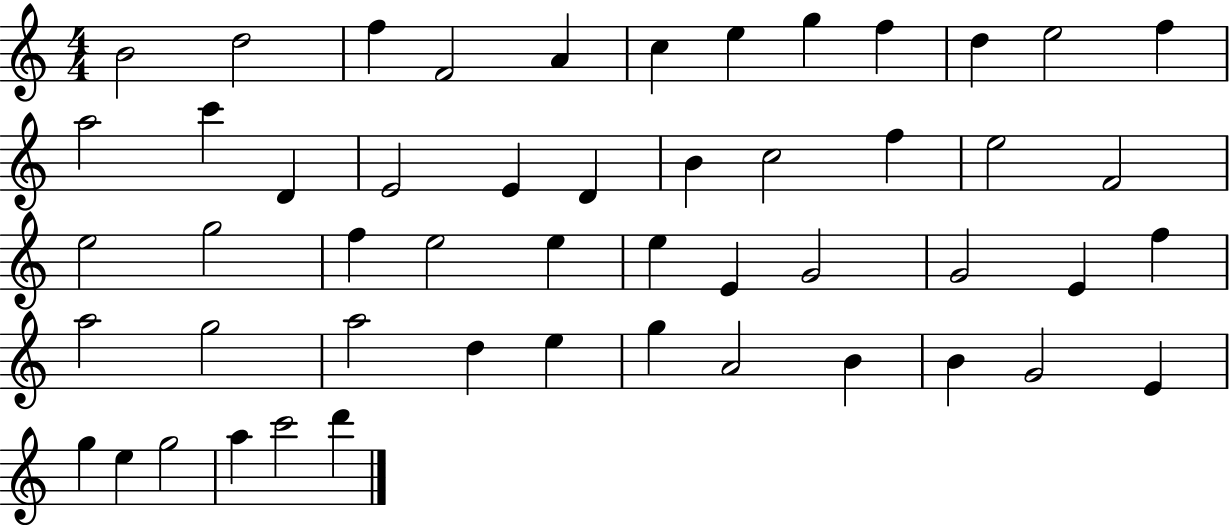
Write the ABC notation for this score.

X:1
T:
M:4/4
L:1/8
K:C
B4 d4 | f2 F4 A2 | c2 e2 g2 f2 | d2 e4 f2 |
a4 c'2 D2 | E4 E2 D2 | B2 c4 f2 | e4 F4 |
e4 g4 | f2 e4 e2 | e2 E2 G4 | G4 E2 f2 |
a4 g4 | a4 d2 e2 | g2 A4 B2 | B2 G4 E2 |
g2 e2 g4 | a2 c'4 d'2 |]